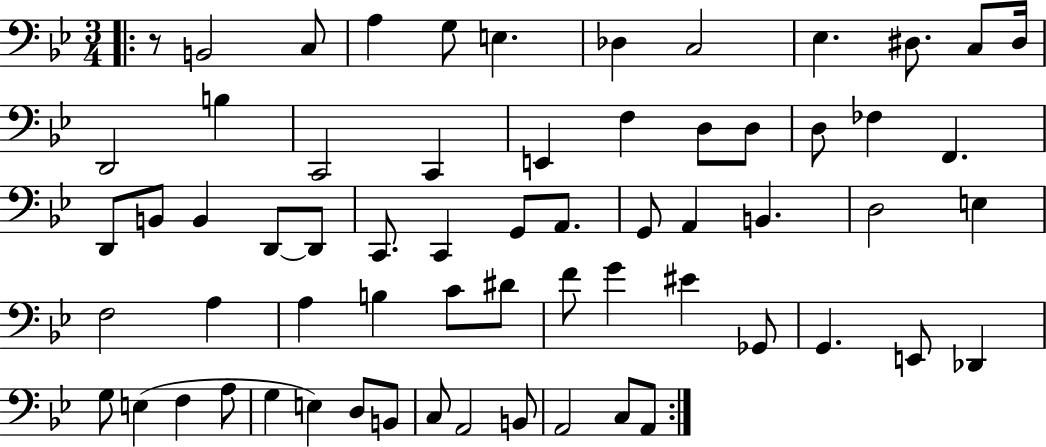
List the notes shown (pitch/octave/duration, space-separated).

R/e B2/h C3/e A3/q G3/e E3/q. Db3/q C3/h Eb3/q. D#3/e. C3/e D#3/s D2/h B3/q C2/h C2/q E2/q F3/q D3/e D3/e D3/e Fb3/q F2/q. D2/e B2/e B2/q D2/e D2/e C2/e. C2/q G2/e A2/e. G2/e A2/q B2/q. D3/h E3/q F3/h A3/q A3/q B3/q C4/e D#4/e F4/e G4/q E#4/q Gb2/e G2/q. E2/e Db2/q G3/e E3/q F3/q A3/e G3/q E3/q D3/e B2/e C3/e A2/h B2/e A2/h C3/e A2/e